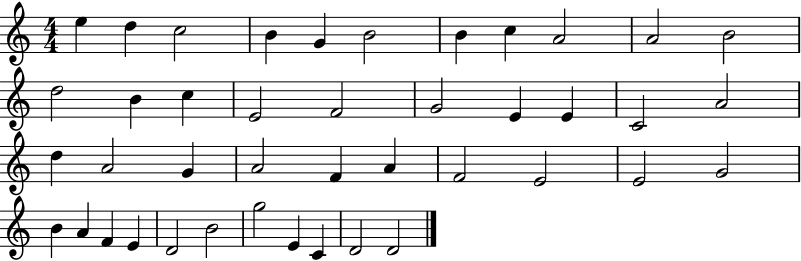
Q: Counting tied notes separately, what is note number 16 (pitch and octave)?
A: F4